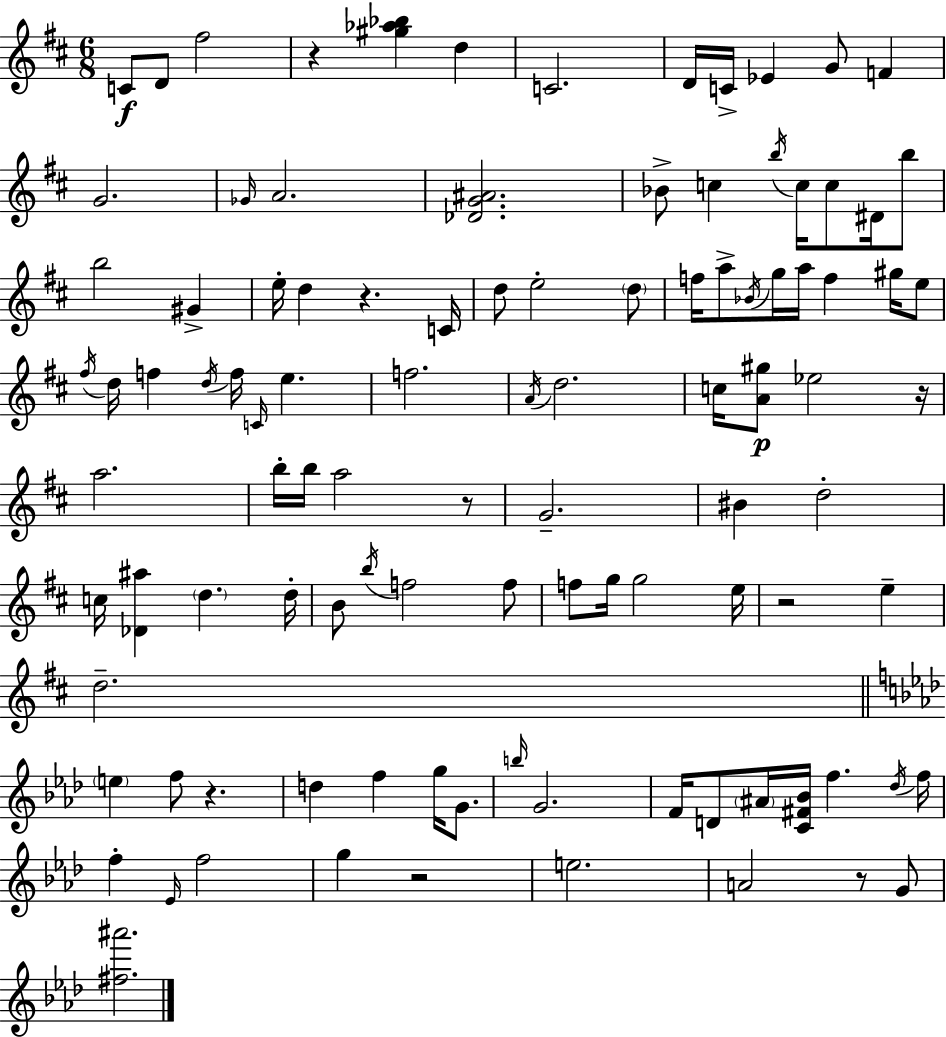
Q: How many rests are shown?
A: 8